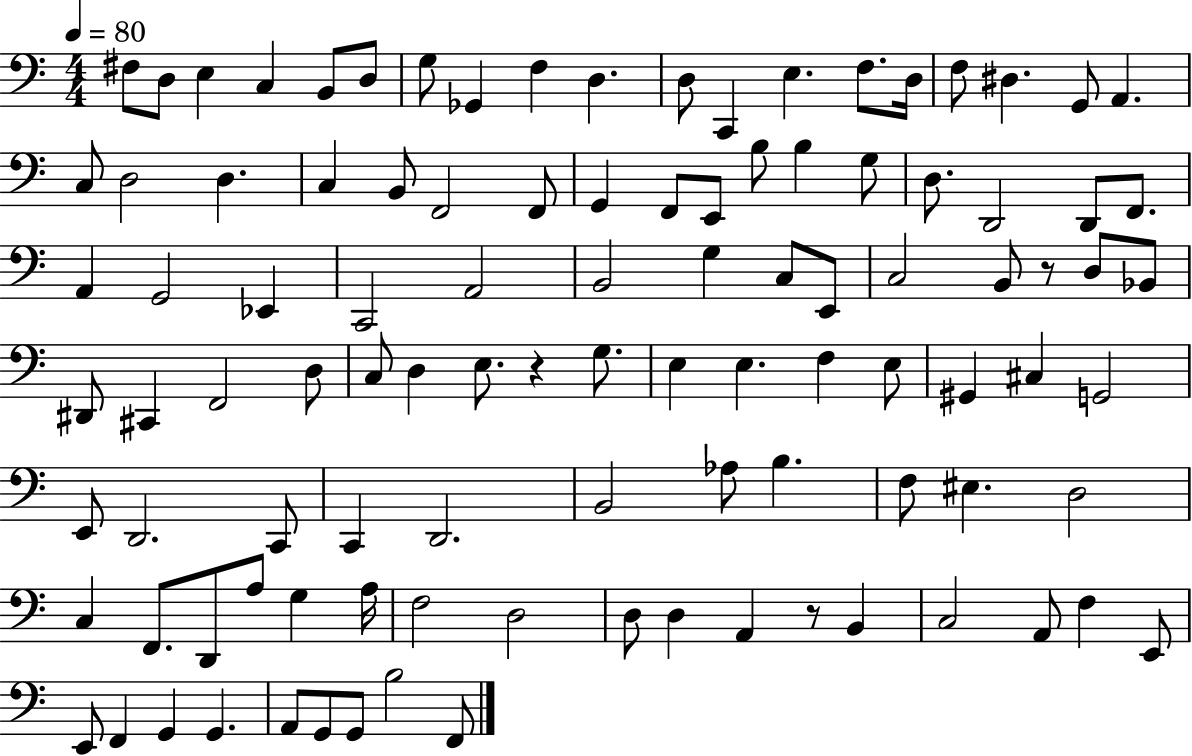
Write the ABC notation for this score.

X:1
T:
M:4/4
L:1/8
Q:1/4=80
K:C clef=bass
^F, D, E,2 C,2 B,, D, | G, _G,,2 F,2 D,3 | D, C,,2 E,3 F,3/2 D,/2 | F, ^D,3 G,, A,,3 |
C, D,4 D,3 | C,2 B,, F,,4 F,, | G,,2 F,, E,, B, B,2 G, | D,3/2 D,,4 D,, F,,3/2 |
A,,2 G,,4 _E,,2 | C,,4 A,,4 | B,,4 G,2 C, E,, | C,4 B,, z D, _B,, |
^D,, ^C,,2 F,,4 =D, | C, D,2 E,3/2 z2 G,3/2 | E,2 E,3 F,2 E, | ^G,,2 ^C,2 =G,,4 |
E,, D,,6 C,, | C,,2 D,,6 | B,,4 _A, B,3 | F, ^E,3 D,4 |
C,2 F,,3/2 D,, A, G,2 A,/2 | F,4 D,4 | D, D,2 A,,2 z B,,2 | C,4 A,, F,2 E,, |
E,, F,,2 G,,2 G,,3 | A,, G,, G,, B,4 F,, |]